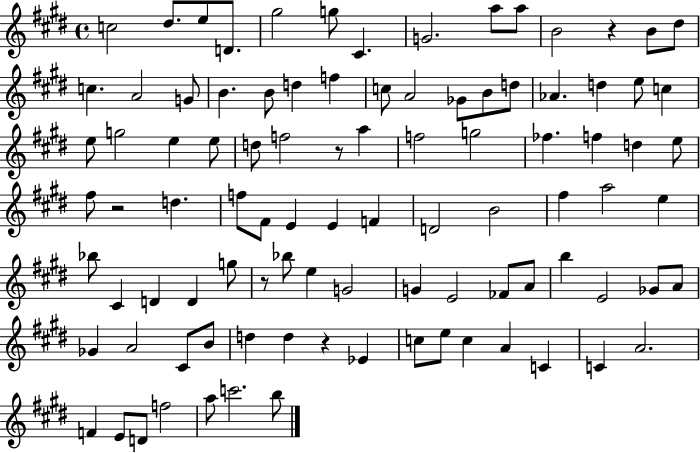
X:1
T:
M:C
L:1/8
K:E
=c4 d3/2 e =D3/2 | g4 =g C3 | =G6 a a | B4 z2 B d |
=c3 A4 =G | B3 B =d2 =f2 | =c A4 _G B =d | _A3 =d2 e =c2 |
e =g4 e2 e | =d =f4 z a2 | =f4 =g4 | _f3 =f2 =d2 e |
f z4 =d3 | =f ^F E2 E2 =F2 | =D4 B4 | f2 a4 e2 |
_b C2 =D2 =D2 =g | z _b e2 =G4 | =G2 E4 _F A | b2 E4 _G A |
_G2 A4 C B | =d2 =d2 z2 _E2 | =c e =c2 A2 =C2 | =C2 A6 |
=F2 E =D =f4 | a =c'6 b |]